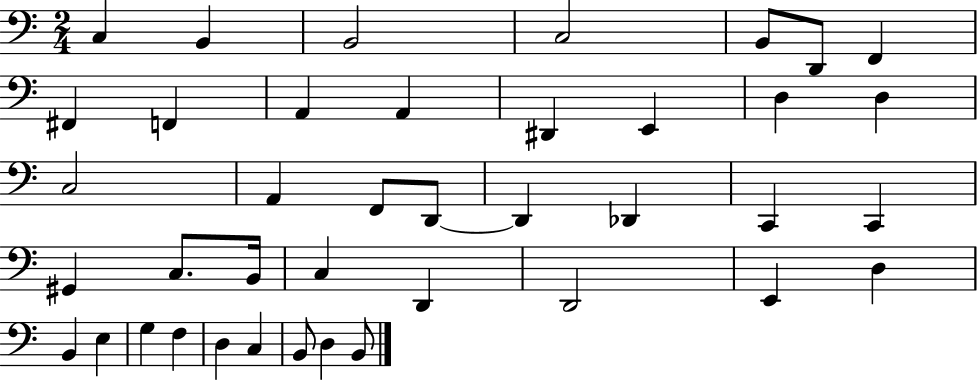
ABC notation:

X:1
T:
M:2/4
L:1/8
K:C clef=bass
C,2 B,,2 | B,,4 | C,4 | B,, D,, F,,2 |
^F,,2 =F,,2 | A,,2 A,,2 | ^D,,2 E,,2 | D,2 D,2 |
C,4 | A,,2 F,, D,,- | D,,2 _D,,2 | C,,2 C,,2 |
^G,,2 C,3/2 B,,/2 | C,2 D,,2 | D,,4 | E,,2 D,2 |
B,,2 E,2 | G,2 F,2 | D,2 C,2 | B,, D,2 B,, |]